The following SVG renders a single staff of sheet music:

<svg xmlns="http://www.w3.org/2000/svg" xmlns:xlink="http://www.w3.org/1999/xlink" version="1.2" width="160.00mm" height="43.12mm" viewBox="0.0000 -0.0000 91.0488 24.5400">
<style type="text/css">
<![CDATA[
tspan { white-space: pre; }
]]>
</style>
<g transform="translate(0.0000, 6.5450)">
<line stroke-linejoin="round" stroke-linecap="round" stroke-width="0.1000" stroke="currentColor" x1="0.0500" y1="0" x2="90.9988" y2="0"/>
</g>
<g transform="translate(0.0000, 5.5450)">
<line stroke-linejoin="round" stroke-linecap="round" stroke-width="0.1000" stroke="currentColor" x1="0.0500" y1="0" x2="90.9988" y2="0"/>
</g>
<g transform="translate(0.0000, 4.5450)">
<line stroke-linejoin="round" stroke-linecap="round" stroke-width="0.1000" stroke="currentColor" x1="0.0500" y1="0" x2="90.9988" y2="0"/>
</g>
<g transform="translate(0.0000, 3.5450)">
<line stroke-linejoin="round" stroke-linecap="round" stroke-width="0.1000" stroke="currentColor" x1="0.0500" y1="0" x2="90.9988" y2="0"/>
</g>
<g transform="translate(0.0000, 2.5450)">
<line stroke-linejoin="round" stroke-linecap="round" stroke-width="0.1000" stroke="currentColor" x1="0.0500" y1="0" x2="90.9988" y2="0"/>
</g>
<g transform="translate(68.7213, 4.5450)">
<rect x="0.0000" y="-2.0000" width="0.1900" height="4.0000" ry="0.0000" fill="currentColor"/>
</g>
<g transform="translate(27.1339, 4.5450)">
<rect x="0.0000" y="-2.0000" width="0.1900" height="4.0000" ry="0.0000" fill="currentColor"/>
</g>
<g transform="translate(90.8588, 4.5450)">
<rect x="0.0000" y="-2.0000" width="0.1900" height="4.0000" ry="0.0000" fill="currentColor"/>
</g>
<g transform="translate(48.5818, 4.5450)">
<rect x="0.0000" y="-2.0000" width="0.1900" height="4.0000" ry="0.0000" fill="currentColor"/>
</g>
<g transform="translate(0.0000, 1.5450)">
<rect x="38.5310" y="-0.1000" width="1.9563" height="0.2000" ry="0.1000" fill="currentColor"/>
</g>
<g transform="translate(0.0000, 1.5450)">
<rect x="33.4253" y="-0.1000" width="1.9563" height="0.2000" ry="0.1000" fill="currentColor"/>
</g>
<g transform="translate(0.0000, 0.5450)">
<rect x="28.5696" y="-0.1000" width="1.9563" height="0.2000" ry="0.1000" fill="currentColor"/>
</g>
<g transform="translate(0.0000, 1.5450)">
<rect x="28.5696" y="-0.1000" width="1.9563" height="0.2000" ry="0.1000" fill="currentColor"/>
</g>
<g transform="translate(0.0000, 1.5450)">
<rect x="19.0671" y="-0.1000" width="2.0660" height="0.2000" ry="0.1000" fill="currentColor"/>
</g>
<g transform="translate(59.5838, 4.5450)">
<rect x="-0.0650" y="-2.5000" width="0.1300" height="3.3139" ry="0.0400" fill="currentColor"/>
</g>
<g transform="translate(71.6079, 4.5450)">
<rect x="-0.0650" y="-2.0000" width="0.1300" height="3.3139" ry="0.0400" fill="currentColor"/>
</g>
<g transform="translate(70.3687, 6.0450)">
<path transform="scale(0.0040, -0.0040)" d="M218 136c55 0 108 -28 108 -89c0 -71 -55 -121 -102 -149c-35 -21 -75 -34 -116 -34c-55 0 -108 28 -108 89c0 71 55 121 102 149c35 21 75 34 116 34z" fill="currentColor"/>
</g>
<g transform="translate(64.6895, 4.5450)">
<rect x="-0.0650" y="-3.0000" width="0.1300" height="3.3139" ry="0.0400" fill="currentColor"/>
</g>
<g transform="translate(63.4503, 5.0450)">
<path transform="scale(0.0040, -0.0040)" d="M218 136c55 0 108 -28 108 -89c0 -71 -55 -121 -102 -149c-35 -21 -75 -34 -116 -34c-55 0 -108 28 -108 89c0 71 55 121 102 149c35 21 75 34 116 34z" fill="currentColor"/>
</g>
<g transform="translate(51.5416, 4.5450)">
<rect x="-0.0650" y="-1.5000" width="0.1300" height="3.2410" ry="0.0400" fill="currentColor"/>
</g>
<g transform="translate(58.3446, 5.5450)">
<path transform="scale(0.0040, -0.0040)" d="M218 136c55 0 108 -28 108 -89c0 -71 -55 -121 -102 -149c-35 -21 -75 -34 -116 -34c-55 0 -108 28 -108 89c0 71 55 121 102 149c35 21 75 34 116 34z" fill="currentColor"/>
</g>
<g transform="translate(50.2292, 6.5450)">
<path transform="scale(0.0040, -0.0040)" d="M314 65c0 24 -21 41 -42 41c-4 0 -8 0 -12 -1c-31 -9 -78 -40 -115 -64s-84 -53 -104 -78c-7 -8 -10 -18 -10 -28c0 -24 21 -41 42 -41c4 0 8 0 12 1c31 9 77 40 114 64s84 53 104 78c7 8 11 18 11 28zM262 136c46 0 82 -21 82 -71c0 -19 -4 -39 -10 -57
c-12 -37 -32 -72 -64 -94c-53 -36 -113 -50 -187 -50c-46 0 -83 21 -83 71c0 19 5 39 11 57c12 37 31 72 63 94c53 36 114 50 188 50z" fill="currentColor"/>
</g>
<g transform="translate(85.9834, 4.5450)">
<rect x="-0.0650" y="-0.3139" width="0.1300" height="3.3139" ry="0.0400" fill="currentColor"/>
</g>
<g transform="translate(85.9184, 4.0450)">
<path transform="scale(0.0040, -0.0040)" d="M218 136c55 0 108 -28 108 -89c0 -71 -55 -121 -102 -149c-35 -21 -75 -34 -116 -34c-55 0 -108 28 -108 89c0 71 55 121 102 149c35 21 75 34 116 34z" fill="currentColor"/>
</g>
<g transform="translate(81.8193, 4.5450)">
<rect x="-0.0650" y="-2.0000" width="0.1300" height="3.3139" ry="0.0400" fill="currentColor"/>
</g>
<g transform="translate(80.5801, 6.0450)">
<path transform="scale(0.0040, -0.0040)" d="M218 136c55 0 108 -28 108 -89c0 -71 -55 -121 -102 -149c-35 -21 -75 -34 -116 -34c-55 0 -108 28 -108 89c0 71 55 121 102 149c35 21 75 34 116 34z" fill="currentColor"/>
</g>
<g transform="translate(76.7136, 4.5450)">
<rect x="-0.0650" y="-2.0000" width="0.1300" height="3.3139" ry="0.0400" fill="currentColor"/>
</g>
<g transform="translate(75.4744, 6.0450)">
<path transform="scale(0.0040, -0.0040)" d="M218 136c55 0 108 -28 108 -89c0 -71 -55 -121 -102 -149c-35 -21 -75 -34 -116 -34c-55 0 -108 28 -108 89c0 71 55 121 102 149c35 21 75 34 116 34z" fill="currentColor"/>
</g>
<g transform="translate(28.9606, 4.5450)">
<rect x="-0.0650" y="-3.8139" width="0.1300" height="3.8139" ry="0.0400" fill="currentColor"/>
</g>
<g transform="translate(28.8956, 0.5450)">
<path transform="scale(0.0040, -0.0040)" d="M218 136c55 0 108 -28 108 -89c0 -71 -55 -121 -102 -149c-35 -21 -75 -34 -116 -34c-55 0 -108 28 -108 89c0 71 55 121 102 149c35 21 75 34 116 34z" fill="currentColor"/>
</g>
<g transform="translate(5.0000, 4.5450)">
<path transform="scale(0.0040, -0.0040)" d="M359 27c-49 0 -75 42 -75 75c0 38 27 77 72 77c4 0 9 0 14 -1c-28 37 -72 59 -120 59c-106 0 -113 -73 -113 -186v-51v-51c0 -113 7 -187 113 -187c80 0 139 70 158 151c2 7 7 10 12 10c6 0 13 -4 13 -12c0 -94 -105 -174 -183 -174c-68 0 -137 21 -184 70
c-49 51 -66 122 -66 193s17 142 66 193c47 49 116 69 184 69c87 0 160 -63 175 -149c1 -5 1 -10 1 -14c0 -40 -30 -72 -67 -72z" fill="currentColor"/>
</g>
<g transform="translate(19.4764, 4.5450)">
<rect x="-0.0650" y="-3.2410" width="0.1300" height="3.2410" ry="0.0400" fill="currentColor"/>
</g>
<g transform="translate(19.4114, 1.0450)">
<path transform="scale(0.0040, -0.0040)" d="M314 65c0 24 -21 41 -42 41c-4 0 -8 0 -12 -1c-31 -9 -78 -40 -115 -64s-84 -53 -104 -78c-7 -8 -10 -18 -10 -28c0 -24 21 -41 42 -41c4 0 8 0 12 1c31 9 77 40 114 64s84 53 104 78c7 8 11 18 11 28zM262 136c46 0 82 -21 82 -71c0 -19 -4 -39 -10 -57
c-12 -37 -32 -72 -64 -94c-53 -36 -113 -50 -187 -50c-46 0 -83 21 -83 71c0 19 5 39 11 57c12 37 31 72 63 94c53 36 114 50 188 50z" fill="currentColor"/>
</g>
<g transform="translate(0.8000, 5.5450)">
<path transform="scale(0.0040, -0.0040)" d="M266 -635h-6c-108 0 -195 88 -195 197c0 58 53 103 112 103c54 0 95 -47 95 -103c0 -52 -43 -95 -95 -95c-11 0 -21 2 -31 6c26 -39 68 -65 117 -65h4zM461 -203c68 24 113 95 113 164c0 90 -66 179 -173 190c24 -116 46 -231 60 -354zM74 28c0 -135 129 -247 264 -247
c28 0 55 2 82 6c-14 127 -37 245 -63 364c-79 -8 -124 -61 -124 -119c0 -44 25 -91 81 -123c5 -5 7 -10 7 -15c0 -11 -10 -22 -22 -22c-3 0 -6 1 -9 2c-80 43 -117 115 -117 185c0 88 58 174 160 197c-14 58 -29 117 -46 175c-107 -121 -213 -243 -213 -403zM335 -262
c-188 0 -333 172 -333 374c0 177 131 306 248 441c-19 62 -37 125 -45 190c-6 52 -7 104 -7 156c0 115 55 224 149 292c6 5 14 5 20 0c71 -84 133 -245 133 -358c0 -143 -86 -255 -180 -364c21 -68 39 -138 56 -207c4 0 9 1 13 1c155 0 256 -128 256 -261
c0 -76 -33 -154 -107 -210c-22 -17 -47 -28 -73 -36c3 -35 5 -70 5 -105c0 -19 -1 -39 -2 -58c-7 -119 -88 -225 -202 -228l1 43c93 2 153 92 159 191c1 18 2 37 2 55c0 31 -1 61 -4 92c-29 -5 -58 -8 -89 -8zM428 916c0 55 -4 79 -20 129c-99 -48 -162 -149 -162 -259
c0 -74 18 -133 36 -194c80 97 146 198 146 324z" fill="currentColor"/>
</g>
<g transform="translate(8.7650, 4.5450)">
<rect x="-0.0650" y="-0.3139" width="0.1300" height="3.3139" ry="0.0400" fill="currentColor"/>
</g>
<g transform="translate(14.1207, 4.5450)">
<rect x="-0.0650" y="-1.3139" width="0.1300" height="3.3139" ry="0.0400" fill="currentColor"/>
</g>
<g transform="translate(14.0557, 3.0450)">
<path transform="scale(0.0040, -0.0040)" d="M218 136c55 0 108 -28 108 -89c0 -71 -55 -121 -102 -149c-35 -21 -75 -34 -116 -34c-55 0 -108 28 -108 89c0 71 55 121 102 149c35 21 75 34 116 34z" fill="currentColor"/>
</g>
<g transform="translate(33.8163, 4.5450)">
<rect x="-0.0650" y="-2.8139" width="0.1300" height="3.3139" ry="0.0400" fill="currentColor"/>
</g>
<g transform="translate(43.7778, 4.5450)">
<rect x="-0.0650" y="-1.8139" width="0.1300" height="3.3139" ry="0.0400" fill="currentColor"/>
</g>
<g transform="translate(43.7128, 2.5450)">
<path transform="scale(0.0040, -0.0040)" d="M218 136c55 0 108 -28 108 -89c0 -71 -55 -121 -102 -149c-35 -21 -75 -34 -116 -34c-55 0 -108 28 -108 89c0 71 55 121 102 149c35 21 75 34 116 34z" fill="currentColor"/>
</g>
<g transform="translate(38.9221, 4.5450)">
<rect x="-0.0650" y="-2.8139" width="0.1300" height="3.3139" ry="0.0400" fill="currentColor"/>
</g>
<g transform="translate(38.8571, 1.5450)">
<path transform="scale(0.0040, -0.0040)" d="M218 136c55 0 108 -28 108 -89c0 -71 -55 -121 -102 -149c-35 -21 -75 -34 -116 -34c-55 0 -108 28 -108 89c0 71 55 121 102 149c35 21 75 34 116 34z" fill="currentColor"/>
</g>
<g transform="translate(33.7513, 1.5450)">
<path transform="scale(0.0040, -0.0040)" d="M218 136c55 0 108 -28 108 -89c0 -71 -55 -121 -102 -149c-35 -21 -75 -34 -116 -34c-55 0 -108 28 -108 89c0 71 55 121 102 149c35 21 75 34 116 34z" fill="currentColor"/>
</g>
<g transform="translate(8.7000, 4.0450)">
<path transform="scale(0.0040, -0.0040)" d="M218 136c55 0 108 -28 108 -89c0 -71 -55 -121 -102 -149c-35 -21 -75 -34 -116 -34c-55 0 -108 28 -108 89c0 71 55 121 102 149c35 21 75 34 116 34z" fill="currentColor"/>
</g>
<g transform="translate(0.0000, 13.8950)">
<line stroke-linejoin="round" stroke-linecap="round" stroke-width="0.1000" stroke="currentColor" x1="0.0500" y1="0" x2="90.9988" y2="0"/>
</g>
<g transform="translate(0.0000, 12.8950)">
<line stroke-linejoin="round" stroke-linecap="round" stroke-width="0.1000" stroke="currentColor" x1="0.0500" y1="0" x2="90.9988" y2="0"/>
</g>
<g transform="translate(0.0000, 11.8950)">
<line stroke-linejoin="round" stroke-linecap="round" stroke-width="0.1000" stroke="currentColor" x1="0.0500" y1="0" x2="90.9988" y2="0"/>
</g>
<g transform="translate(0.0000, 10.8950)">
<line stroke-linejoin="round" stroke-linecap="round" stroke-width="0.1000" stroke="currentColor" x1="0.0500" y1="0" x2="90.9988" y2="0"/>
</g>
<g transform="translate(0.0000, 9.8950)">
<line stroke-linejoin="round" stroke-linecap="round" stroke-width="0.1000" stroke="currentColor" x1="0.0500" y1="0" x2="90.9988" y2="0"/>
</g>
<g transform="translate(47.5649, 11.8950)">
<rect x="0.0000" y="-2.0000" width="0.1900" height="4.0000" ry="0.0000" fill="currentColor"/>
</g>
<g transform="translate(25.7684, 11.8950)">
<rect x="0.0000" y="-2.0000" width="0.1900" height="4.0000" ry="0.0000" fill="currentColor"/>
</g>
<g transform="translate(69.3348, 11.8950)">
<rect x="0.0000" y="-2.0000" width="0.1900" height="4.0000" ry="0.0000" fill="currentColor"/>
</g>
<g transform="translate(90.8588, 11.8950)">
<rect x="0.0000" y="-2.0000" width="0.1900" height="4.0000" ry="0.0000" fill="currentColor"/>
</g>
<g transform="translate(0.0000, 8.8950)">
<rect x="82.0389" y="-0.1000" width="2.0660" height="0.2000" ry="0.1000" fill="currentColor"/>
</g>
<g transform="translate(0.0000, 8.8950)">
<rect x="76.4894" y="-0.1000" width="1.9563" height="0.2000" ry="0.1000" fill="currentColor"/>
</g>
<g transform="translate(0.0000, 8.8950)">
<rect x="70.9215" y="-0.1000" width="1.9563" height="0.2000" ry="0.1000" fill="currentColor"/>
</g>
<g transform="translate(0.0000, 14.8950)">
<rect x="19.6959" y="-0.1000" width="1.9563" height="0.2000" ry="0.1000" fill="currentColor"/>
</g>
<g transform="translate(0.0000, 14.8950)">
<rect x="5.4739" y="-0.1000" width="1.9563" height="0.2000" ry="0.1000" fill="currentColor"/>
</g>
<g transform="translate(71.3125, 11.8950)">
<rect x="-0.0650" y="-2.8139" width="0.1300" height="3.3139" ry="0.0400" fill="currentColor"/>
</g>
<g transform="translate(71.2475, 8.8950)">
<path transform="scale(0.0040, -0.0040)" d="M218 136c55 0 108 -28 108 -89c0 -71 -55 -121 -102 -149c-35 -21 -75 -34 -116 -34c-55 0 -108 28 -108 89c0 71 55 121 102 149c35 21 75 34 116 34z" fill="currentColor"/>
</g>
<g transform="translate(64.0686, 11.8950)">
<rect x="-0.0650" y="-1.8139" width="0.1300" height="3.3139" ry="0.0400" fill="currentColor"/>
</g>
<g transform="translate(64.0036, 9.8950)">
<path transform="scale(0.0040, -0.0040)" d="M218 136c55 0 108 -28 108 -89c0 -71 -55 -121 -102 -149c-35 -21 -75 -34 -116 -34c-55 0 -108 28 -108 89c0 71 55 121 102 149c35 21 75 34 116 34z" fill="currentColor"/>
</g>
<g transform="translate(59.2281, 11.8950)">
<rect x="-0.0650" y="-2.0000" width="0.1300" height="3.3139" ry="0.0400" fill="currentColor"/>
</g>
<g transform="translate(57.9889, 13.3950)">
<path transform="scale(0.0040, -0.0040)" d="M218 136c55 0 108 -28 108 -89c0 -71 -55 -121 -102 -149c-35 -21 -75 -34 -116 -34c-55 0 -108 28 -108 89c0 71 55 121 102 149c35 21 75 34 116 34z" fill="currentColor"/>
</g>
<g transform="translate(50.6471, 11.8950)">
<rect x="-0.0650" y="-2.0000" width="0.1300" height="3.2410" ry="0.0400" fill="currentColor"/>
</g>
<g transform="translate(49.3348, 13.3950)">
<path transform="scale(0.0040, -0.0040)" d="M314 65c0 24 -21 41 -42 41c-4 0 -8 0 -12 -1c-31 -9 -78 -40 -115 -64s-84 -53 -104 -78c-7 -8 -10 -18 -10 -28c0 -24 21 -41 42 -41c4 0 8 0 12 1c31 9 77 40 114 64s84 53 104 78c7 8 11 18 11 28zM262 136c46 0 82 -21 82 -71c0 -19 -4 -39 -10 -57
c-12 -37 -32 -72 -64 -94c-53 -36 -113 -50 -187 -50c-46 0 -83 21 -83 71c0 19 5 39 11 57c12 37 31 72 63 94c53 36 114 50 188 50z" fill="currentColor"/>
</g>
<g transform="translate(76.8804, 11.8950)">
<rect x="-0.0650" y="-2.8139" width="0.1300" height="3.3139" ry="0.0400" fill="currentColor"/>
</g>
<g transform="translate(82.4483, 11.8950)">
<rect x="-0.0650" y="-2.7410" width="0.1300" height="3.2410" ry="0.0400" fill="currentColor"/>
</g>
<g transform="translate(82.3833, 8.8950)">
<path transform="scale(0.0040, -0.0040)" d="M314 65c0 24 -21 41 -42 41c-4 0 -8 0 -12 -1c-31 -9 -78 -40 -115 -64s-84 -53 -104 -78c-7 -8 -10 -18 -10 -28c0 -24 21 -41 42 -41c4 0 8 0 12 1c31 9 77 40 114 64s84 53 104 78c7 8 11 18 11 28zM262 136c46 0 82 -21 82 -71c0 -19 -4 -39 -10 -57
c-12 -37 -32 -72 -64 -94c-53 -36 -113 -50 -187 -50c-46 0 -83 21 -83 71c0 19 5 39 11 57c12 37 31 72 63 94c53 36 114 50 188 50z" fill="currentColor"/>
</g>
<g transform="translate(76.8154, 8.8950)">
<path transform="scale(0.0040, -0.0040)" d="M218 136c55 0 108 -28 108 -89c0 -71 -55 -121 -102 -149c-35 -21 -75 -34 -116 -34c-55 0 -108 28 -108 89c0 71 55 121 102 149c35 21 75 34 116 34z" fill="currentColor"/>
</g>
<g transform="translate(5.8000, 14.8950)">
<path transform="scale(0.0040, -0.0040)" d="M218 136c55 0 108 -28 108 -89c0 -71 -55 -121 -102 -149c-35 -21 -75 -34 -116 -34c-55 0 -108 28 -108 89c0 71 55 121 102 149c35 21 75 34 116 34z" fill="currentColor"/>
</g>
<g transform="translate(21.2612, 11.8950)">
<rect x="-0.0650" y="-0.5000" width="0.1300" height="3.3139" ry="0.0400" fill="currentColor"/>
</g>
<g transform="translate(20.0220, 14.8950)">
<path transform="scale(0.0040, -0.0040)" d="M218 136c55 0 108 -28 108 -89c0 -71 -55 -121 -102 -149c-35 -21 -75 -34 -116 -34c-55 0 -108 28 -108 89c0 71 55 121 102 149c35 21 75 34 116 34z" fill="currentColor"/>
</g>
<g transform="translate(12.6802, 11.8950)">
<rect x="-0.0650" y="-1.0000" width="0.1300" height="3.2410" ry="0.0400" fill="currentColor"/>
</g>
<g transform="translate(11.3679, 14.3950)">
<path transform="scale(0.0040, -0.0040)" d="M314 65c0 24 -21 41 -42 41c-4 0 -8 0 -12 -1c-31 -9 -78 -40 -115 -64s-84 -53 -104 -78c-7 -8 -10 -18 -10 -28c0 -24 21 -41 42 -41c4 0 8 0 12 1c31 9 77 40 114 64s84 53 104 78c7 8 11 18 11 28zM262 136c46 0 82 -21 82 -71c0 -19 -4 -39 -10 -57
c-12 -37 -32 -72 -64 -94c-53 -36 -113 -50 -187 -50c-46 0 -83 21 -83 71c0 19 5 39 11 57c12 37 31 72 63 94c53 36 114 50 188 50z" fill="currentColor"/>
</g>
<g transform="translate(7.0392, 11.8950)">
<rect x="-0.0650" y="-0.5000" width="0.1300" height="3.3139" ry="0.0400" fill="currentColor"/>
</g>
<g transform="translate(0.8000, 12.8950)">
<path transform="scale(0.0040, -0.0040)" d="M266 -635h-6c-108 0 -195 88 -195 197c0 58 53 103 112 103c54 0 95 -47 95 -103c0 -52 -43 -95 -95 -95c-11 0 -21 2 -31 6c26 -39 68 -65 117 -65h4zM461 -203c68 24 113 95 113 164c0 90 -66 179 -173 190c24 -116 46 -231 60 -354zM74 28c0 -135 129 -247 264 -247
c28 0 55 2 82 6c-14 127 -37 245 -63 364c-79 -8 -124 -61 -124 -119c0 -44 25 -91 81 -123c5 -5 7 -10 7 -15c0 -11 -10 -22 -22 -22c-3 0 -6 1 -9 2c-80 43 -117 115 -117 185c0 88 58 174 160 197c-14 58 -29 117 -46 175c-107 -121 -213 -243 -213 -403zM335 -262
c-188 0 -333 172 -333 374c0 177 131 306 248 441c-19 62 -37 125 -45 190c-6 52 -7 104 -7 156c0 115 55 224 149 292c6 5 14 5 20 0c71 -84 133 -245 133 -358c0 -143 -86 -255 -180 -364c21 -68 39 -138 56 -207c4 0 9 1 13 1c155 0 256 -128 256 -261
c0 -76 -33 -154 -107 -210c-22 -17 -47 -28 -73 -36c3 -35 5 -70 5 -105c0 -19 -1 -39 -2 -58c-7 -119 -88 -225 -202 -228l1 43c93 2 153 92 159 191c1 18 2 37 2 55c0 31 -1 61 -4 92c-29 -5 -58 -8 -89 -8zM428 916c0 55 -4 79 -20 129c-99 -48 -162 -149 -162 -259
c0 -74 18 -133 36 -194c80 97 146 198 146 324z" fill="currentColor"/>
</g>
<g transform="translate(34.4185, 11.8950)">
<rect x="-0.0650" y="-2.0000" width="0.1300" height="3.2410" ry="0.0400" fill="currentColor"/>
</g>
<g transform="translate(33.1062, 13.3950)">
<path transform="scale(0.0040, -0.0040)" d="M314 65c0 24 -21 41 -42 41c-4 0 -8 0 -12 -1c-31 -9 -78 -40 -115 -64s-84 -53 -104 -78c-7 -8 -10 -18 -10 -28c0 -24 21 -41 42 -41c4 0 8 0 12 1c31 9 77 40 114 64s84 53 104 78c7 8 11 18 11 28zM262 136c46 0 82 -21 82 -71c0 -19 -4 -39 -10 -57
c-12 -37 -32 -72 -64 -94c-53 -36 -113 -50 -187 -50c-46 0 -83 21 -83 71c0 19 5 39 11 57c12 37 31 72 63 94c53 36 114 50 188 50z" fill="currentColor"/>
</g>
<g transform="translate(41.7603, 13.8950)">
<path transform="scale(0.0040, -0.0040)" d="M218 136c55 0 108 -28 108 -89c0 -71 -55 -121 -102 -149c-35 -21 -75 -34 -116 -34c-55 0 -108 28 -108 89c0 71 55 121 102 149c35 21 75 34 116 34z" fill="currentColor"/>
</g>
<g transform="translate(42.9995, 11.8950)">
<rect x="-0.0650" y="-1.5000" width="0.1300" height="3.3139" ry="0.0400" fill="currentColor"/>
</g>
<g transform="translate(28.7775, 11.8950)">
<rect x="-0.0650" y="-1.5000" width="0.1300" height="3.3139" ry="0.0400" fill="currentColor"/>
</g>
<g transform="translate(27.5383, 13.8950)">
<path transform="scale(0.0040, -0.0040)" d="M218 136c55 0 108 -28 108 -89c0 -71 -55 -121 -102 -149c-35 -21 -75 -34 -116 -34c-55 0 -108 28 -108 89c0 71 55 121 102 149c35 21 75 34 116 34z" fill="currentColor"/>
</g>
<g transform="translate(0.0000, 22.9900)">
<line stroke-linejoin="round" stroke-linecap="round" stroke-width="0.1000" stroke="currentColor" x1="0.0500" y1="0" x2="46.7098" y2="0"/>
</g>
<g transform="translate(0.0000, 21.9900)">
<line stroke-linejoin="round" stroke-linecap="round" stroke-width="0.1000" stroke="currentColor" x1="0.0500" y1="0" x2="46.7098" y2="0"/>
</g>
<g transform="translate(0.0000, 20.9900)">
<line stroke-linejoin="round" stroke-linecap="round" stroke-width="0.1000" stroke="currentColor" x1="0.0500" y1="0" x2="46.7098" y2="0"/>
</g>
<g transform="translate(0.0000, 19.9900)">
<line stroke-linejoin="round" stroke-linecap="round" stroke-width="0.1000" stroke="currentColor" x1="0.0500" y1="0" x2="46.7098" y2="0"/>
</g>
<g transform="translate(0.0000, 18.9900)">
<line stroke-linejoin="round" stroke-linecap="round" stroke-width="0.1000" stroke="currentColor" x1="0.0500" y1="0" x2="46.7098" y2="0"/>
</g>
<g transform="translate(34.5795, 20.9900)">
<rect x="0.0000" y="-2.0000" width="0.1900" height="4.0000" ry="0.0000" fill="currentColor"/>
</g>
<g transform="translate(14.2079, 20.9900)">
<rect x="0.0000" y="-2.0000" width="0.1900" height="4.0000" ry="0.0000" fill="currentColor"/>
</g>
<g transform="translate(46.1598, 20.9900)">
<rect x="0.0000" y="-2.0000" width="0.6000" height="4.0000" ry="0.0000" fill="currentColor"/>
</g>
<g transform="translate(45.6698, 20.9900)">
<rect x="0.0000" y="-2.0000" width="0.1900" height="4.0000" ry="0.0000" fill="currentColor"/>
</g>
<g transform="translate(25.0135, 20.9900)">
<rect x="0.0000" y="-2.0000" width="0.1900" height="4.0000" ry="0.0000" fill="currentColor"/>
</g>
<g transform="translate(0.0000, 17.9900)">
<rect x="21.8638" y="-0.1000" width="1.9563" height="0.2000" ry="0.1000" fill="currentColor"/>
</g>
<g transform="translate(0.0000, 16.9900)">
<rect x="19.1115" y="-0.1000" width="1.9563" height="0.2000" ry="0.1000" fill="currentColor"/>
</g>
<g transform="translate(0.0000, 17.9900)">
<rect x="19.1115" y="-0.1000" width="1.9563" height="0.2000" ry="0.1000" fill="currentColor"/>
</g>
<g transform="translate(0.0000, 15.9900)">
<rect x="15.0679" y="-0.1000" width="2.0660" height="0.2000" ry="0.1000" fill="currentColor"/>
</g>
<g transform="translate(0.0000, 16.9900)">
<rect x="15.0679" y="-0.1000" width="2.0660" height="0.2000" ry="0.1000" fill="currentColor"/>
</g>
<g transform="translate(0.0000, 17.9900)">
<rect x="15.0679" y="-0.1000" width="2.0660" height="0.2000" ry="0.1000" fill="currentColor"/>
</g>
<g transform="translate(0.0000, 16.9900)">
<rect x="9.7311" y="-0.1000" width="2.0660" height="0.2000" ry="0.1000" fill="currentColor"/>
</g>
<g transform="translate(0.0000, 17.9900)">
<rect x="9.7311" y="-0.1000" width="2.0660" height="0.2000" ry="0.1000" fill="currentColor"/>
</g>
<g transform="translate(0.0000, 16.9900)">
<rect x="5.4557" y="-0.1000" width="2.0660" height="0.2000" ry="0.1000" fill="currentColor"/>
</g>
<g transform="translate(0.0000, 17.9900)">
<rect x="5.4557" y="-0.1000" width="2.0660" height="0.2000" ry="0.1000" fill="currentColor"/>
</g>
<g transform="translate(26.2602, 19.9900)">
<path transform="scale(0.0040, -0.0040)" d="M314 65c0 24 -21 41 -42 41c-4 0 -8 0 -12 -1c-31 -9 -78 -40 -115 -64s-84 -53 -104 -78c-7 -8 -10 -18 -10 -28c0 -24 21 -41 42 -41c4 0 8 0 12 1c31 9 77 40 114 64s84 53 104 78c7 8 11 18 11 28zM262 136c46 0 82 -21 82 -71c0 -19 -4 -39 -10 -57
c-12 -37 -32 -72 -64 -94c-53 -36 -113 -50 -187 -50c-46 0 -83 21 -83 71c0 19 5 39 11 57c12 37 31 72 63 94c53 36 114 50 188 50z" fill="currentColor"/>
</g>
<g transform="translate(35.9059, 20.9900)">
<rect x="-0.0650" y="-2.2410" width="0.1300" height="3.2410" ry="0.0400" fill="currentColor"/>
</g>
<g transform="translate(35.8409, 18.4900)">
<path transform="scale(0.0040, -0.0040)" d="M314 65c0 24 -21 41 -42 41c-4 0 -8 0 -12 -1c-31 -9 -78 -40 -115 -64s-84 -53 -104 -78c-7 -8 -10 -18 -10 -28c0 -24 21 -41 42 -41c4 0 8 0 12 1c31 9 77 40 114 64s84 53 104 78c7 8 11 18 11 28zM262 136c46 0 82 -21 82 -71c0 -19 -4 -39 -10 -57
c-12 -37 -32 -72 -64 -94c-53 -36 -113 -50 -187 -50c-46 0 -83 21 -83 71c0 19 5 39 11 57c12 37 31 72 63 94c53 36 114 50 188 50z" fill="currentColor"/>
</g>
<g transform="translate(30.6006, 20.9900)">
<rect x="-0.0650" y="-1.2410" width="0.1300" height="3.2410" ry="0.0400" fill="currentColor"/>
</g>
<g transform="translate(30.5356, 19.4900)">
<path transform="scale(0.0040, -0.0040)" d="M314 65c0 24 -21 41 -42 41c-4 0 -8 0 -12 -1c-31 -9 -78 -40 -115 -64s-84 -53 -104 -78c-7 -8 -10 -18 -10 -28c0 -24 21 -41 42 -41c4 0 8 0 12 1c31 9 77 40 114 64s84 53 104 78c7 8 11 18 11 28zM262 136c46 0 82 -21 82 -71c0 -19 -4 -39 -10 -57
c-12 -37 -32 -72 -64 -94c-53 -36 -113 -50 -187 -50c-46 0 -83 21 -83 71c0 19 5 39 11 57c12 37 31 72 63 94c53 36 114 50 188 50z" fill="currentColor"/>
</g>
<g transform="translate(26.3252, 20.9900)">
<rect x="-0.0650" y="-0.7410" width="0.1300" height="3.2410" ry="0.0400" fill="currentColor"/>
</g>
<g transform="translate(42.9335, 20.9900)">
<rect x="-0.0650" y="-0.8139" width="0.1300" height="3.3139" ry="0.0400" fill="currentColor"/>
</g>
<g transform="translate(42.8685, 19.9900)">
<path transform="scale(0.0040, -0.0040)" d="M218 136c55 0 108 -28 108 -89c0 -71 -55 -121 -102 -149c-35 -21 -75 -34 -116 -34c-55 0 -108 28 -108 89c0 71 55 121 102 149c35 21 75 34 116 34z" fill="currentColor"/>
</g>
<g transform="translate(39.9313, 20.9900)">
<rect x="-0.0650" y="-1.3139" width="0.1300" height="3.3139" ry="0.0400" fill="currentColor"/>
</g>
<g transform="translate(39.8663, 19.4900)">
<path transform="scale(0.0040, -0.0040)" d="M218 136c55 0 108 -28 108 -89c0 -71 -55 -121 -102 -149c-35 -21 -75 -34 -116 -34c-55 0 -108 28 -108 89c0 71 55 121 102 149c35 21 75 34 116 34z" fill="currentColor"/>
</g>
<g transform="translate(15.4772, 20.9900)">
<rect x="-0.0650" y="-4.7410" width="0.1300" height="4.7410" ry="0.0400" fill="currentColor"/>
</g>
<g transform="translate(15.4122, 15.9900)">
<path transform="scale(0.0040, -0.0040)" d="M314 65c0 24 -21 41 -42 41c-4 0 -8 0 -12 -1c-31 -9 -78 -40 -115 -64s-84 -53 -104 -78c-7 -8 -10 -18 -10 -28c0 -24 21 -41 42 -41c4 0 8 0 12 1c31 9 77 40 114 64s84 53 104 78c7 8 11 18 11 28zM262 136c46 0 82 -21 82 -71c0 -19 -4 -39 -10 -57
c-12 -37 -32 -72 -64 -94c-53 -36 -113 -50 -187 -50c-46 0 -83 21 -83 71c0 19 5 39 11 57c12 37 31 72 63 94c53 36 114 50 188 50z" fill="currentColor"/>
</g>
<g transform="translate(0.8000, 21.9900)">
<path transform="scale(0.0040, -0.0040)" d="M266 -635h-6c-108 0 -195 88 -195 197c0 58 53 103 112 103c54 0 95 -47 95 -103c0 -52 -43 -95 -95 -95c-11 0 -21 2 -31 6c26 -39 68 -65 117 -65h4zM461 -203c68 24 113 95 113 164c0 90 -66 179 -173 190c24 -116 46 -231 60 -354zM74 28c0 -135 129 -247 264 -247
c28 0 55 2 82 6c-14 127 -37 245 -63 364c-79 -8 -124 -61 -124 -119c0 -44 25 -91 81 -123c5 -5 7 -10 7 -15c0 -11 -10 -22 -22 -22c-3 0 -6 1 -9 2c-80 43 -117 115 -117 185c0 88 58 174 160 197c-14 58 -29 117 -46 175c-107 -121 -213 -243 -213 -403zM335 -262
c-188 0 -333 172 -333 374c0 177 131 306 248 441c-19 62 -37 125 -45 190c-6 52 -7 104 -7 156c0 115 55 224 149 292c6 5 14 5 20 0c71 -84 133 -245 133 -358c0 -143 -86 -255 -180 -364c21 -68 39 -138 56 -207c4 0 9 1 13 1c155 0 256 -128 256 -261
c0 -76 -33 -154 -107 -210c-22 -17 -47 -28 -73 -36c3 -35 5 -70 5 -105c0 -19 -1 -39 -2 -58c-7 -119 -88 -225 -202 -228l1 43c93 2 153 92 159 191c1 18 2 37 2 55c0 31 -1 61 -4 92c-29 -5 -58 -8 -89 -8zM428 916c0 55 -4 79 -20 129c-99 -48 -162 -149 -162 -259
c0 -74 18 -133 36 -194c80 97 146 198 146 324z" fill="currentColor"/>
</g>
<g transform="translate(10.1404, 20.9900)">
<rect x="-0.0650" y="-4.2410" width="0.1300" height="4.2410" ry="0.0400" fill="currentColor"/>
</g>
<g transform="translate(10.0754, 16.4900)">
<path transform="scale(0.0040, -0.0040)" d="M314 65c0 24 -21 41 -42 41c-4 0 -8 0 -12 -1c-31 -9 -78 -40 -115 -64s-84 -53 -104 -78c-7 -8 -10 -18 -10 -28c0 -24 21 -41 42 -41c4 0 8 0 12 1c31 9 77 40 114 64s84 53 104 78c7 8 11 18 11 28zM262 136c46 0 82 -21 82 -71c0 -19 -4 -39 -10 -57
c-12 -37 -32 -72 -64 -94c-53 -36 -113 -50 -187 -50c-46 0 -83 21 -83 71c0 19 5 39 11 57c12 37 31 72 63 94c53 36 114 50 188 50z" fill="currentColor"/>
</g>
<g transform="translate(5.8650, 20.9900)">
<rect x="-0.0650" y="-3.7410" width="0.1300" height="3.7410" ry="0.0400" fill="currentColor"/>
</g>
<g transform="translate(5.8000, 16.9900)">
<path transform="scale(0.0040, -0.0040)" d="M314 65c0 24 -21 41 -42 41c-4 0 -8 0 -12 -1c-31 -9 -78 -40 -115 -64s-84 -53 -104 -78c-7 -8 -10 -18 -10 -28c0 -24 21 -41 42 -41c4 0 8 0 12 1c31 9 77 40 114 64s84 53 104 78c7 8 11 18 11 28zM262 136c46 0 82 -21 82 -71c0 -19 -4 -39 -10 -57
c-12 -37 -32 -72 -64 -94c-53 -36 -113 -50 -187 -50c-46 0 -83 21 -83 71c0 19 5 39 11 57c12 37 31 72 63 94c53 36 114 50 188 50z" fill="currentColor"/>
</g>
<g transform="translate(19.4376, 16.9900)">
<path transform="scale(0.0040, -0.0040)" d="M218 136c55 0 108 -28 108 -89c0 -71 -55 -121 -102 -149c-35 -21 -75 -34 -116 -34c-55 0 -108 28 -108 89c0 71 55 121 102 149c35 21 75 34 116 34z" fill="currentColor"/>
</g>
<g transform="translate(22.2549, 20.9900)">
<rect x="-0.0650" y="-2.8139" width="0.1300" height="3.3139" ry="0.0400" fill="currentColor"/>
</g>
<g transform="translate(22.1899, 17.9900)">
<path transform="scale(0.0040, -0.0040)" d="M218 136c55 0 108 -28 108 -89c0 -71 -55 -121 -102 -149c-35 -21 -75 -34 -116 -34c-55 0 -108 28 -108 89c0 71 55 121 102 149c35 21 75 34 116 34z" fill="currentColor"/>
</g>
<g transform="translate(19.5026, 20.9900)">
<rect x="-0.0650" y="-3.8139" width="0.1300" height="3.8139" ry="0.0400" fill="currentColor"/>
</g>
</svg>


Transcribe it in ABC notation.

X:1
T:
M:C
L:1/8
K:C
c2 e2 b4 | c'2 a2 a2 f2 | E4 G2 A2 | F2 F2 F2 c2 |
C2 D4 C2 | E2 F4 E2 | F4 F2 f2 | a2 a2 a4 |
c'4 d'4 | e'4 c'2 a2 | d4 e4 | g4 e2 d2 |]